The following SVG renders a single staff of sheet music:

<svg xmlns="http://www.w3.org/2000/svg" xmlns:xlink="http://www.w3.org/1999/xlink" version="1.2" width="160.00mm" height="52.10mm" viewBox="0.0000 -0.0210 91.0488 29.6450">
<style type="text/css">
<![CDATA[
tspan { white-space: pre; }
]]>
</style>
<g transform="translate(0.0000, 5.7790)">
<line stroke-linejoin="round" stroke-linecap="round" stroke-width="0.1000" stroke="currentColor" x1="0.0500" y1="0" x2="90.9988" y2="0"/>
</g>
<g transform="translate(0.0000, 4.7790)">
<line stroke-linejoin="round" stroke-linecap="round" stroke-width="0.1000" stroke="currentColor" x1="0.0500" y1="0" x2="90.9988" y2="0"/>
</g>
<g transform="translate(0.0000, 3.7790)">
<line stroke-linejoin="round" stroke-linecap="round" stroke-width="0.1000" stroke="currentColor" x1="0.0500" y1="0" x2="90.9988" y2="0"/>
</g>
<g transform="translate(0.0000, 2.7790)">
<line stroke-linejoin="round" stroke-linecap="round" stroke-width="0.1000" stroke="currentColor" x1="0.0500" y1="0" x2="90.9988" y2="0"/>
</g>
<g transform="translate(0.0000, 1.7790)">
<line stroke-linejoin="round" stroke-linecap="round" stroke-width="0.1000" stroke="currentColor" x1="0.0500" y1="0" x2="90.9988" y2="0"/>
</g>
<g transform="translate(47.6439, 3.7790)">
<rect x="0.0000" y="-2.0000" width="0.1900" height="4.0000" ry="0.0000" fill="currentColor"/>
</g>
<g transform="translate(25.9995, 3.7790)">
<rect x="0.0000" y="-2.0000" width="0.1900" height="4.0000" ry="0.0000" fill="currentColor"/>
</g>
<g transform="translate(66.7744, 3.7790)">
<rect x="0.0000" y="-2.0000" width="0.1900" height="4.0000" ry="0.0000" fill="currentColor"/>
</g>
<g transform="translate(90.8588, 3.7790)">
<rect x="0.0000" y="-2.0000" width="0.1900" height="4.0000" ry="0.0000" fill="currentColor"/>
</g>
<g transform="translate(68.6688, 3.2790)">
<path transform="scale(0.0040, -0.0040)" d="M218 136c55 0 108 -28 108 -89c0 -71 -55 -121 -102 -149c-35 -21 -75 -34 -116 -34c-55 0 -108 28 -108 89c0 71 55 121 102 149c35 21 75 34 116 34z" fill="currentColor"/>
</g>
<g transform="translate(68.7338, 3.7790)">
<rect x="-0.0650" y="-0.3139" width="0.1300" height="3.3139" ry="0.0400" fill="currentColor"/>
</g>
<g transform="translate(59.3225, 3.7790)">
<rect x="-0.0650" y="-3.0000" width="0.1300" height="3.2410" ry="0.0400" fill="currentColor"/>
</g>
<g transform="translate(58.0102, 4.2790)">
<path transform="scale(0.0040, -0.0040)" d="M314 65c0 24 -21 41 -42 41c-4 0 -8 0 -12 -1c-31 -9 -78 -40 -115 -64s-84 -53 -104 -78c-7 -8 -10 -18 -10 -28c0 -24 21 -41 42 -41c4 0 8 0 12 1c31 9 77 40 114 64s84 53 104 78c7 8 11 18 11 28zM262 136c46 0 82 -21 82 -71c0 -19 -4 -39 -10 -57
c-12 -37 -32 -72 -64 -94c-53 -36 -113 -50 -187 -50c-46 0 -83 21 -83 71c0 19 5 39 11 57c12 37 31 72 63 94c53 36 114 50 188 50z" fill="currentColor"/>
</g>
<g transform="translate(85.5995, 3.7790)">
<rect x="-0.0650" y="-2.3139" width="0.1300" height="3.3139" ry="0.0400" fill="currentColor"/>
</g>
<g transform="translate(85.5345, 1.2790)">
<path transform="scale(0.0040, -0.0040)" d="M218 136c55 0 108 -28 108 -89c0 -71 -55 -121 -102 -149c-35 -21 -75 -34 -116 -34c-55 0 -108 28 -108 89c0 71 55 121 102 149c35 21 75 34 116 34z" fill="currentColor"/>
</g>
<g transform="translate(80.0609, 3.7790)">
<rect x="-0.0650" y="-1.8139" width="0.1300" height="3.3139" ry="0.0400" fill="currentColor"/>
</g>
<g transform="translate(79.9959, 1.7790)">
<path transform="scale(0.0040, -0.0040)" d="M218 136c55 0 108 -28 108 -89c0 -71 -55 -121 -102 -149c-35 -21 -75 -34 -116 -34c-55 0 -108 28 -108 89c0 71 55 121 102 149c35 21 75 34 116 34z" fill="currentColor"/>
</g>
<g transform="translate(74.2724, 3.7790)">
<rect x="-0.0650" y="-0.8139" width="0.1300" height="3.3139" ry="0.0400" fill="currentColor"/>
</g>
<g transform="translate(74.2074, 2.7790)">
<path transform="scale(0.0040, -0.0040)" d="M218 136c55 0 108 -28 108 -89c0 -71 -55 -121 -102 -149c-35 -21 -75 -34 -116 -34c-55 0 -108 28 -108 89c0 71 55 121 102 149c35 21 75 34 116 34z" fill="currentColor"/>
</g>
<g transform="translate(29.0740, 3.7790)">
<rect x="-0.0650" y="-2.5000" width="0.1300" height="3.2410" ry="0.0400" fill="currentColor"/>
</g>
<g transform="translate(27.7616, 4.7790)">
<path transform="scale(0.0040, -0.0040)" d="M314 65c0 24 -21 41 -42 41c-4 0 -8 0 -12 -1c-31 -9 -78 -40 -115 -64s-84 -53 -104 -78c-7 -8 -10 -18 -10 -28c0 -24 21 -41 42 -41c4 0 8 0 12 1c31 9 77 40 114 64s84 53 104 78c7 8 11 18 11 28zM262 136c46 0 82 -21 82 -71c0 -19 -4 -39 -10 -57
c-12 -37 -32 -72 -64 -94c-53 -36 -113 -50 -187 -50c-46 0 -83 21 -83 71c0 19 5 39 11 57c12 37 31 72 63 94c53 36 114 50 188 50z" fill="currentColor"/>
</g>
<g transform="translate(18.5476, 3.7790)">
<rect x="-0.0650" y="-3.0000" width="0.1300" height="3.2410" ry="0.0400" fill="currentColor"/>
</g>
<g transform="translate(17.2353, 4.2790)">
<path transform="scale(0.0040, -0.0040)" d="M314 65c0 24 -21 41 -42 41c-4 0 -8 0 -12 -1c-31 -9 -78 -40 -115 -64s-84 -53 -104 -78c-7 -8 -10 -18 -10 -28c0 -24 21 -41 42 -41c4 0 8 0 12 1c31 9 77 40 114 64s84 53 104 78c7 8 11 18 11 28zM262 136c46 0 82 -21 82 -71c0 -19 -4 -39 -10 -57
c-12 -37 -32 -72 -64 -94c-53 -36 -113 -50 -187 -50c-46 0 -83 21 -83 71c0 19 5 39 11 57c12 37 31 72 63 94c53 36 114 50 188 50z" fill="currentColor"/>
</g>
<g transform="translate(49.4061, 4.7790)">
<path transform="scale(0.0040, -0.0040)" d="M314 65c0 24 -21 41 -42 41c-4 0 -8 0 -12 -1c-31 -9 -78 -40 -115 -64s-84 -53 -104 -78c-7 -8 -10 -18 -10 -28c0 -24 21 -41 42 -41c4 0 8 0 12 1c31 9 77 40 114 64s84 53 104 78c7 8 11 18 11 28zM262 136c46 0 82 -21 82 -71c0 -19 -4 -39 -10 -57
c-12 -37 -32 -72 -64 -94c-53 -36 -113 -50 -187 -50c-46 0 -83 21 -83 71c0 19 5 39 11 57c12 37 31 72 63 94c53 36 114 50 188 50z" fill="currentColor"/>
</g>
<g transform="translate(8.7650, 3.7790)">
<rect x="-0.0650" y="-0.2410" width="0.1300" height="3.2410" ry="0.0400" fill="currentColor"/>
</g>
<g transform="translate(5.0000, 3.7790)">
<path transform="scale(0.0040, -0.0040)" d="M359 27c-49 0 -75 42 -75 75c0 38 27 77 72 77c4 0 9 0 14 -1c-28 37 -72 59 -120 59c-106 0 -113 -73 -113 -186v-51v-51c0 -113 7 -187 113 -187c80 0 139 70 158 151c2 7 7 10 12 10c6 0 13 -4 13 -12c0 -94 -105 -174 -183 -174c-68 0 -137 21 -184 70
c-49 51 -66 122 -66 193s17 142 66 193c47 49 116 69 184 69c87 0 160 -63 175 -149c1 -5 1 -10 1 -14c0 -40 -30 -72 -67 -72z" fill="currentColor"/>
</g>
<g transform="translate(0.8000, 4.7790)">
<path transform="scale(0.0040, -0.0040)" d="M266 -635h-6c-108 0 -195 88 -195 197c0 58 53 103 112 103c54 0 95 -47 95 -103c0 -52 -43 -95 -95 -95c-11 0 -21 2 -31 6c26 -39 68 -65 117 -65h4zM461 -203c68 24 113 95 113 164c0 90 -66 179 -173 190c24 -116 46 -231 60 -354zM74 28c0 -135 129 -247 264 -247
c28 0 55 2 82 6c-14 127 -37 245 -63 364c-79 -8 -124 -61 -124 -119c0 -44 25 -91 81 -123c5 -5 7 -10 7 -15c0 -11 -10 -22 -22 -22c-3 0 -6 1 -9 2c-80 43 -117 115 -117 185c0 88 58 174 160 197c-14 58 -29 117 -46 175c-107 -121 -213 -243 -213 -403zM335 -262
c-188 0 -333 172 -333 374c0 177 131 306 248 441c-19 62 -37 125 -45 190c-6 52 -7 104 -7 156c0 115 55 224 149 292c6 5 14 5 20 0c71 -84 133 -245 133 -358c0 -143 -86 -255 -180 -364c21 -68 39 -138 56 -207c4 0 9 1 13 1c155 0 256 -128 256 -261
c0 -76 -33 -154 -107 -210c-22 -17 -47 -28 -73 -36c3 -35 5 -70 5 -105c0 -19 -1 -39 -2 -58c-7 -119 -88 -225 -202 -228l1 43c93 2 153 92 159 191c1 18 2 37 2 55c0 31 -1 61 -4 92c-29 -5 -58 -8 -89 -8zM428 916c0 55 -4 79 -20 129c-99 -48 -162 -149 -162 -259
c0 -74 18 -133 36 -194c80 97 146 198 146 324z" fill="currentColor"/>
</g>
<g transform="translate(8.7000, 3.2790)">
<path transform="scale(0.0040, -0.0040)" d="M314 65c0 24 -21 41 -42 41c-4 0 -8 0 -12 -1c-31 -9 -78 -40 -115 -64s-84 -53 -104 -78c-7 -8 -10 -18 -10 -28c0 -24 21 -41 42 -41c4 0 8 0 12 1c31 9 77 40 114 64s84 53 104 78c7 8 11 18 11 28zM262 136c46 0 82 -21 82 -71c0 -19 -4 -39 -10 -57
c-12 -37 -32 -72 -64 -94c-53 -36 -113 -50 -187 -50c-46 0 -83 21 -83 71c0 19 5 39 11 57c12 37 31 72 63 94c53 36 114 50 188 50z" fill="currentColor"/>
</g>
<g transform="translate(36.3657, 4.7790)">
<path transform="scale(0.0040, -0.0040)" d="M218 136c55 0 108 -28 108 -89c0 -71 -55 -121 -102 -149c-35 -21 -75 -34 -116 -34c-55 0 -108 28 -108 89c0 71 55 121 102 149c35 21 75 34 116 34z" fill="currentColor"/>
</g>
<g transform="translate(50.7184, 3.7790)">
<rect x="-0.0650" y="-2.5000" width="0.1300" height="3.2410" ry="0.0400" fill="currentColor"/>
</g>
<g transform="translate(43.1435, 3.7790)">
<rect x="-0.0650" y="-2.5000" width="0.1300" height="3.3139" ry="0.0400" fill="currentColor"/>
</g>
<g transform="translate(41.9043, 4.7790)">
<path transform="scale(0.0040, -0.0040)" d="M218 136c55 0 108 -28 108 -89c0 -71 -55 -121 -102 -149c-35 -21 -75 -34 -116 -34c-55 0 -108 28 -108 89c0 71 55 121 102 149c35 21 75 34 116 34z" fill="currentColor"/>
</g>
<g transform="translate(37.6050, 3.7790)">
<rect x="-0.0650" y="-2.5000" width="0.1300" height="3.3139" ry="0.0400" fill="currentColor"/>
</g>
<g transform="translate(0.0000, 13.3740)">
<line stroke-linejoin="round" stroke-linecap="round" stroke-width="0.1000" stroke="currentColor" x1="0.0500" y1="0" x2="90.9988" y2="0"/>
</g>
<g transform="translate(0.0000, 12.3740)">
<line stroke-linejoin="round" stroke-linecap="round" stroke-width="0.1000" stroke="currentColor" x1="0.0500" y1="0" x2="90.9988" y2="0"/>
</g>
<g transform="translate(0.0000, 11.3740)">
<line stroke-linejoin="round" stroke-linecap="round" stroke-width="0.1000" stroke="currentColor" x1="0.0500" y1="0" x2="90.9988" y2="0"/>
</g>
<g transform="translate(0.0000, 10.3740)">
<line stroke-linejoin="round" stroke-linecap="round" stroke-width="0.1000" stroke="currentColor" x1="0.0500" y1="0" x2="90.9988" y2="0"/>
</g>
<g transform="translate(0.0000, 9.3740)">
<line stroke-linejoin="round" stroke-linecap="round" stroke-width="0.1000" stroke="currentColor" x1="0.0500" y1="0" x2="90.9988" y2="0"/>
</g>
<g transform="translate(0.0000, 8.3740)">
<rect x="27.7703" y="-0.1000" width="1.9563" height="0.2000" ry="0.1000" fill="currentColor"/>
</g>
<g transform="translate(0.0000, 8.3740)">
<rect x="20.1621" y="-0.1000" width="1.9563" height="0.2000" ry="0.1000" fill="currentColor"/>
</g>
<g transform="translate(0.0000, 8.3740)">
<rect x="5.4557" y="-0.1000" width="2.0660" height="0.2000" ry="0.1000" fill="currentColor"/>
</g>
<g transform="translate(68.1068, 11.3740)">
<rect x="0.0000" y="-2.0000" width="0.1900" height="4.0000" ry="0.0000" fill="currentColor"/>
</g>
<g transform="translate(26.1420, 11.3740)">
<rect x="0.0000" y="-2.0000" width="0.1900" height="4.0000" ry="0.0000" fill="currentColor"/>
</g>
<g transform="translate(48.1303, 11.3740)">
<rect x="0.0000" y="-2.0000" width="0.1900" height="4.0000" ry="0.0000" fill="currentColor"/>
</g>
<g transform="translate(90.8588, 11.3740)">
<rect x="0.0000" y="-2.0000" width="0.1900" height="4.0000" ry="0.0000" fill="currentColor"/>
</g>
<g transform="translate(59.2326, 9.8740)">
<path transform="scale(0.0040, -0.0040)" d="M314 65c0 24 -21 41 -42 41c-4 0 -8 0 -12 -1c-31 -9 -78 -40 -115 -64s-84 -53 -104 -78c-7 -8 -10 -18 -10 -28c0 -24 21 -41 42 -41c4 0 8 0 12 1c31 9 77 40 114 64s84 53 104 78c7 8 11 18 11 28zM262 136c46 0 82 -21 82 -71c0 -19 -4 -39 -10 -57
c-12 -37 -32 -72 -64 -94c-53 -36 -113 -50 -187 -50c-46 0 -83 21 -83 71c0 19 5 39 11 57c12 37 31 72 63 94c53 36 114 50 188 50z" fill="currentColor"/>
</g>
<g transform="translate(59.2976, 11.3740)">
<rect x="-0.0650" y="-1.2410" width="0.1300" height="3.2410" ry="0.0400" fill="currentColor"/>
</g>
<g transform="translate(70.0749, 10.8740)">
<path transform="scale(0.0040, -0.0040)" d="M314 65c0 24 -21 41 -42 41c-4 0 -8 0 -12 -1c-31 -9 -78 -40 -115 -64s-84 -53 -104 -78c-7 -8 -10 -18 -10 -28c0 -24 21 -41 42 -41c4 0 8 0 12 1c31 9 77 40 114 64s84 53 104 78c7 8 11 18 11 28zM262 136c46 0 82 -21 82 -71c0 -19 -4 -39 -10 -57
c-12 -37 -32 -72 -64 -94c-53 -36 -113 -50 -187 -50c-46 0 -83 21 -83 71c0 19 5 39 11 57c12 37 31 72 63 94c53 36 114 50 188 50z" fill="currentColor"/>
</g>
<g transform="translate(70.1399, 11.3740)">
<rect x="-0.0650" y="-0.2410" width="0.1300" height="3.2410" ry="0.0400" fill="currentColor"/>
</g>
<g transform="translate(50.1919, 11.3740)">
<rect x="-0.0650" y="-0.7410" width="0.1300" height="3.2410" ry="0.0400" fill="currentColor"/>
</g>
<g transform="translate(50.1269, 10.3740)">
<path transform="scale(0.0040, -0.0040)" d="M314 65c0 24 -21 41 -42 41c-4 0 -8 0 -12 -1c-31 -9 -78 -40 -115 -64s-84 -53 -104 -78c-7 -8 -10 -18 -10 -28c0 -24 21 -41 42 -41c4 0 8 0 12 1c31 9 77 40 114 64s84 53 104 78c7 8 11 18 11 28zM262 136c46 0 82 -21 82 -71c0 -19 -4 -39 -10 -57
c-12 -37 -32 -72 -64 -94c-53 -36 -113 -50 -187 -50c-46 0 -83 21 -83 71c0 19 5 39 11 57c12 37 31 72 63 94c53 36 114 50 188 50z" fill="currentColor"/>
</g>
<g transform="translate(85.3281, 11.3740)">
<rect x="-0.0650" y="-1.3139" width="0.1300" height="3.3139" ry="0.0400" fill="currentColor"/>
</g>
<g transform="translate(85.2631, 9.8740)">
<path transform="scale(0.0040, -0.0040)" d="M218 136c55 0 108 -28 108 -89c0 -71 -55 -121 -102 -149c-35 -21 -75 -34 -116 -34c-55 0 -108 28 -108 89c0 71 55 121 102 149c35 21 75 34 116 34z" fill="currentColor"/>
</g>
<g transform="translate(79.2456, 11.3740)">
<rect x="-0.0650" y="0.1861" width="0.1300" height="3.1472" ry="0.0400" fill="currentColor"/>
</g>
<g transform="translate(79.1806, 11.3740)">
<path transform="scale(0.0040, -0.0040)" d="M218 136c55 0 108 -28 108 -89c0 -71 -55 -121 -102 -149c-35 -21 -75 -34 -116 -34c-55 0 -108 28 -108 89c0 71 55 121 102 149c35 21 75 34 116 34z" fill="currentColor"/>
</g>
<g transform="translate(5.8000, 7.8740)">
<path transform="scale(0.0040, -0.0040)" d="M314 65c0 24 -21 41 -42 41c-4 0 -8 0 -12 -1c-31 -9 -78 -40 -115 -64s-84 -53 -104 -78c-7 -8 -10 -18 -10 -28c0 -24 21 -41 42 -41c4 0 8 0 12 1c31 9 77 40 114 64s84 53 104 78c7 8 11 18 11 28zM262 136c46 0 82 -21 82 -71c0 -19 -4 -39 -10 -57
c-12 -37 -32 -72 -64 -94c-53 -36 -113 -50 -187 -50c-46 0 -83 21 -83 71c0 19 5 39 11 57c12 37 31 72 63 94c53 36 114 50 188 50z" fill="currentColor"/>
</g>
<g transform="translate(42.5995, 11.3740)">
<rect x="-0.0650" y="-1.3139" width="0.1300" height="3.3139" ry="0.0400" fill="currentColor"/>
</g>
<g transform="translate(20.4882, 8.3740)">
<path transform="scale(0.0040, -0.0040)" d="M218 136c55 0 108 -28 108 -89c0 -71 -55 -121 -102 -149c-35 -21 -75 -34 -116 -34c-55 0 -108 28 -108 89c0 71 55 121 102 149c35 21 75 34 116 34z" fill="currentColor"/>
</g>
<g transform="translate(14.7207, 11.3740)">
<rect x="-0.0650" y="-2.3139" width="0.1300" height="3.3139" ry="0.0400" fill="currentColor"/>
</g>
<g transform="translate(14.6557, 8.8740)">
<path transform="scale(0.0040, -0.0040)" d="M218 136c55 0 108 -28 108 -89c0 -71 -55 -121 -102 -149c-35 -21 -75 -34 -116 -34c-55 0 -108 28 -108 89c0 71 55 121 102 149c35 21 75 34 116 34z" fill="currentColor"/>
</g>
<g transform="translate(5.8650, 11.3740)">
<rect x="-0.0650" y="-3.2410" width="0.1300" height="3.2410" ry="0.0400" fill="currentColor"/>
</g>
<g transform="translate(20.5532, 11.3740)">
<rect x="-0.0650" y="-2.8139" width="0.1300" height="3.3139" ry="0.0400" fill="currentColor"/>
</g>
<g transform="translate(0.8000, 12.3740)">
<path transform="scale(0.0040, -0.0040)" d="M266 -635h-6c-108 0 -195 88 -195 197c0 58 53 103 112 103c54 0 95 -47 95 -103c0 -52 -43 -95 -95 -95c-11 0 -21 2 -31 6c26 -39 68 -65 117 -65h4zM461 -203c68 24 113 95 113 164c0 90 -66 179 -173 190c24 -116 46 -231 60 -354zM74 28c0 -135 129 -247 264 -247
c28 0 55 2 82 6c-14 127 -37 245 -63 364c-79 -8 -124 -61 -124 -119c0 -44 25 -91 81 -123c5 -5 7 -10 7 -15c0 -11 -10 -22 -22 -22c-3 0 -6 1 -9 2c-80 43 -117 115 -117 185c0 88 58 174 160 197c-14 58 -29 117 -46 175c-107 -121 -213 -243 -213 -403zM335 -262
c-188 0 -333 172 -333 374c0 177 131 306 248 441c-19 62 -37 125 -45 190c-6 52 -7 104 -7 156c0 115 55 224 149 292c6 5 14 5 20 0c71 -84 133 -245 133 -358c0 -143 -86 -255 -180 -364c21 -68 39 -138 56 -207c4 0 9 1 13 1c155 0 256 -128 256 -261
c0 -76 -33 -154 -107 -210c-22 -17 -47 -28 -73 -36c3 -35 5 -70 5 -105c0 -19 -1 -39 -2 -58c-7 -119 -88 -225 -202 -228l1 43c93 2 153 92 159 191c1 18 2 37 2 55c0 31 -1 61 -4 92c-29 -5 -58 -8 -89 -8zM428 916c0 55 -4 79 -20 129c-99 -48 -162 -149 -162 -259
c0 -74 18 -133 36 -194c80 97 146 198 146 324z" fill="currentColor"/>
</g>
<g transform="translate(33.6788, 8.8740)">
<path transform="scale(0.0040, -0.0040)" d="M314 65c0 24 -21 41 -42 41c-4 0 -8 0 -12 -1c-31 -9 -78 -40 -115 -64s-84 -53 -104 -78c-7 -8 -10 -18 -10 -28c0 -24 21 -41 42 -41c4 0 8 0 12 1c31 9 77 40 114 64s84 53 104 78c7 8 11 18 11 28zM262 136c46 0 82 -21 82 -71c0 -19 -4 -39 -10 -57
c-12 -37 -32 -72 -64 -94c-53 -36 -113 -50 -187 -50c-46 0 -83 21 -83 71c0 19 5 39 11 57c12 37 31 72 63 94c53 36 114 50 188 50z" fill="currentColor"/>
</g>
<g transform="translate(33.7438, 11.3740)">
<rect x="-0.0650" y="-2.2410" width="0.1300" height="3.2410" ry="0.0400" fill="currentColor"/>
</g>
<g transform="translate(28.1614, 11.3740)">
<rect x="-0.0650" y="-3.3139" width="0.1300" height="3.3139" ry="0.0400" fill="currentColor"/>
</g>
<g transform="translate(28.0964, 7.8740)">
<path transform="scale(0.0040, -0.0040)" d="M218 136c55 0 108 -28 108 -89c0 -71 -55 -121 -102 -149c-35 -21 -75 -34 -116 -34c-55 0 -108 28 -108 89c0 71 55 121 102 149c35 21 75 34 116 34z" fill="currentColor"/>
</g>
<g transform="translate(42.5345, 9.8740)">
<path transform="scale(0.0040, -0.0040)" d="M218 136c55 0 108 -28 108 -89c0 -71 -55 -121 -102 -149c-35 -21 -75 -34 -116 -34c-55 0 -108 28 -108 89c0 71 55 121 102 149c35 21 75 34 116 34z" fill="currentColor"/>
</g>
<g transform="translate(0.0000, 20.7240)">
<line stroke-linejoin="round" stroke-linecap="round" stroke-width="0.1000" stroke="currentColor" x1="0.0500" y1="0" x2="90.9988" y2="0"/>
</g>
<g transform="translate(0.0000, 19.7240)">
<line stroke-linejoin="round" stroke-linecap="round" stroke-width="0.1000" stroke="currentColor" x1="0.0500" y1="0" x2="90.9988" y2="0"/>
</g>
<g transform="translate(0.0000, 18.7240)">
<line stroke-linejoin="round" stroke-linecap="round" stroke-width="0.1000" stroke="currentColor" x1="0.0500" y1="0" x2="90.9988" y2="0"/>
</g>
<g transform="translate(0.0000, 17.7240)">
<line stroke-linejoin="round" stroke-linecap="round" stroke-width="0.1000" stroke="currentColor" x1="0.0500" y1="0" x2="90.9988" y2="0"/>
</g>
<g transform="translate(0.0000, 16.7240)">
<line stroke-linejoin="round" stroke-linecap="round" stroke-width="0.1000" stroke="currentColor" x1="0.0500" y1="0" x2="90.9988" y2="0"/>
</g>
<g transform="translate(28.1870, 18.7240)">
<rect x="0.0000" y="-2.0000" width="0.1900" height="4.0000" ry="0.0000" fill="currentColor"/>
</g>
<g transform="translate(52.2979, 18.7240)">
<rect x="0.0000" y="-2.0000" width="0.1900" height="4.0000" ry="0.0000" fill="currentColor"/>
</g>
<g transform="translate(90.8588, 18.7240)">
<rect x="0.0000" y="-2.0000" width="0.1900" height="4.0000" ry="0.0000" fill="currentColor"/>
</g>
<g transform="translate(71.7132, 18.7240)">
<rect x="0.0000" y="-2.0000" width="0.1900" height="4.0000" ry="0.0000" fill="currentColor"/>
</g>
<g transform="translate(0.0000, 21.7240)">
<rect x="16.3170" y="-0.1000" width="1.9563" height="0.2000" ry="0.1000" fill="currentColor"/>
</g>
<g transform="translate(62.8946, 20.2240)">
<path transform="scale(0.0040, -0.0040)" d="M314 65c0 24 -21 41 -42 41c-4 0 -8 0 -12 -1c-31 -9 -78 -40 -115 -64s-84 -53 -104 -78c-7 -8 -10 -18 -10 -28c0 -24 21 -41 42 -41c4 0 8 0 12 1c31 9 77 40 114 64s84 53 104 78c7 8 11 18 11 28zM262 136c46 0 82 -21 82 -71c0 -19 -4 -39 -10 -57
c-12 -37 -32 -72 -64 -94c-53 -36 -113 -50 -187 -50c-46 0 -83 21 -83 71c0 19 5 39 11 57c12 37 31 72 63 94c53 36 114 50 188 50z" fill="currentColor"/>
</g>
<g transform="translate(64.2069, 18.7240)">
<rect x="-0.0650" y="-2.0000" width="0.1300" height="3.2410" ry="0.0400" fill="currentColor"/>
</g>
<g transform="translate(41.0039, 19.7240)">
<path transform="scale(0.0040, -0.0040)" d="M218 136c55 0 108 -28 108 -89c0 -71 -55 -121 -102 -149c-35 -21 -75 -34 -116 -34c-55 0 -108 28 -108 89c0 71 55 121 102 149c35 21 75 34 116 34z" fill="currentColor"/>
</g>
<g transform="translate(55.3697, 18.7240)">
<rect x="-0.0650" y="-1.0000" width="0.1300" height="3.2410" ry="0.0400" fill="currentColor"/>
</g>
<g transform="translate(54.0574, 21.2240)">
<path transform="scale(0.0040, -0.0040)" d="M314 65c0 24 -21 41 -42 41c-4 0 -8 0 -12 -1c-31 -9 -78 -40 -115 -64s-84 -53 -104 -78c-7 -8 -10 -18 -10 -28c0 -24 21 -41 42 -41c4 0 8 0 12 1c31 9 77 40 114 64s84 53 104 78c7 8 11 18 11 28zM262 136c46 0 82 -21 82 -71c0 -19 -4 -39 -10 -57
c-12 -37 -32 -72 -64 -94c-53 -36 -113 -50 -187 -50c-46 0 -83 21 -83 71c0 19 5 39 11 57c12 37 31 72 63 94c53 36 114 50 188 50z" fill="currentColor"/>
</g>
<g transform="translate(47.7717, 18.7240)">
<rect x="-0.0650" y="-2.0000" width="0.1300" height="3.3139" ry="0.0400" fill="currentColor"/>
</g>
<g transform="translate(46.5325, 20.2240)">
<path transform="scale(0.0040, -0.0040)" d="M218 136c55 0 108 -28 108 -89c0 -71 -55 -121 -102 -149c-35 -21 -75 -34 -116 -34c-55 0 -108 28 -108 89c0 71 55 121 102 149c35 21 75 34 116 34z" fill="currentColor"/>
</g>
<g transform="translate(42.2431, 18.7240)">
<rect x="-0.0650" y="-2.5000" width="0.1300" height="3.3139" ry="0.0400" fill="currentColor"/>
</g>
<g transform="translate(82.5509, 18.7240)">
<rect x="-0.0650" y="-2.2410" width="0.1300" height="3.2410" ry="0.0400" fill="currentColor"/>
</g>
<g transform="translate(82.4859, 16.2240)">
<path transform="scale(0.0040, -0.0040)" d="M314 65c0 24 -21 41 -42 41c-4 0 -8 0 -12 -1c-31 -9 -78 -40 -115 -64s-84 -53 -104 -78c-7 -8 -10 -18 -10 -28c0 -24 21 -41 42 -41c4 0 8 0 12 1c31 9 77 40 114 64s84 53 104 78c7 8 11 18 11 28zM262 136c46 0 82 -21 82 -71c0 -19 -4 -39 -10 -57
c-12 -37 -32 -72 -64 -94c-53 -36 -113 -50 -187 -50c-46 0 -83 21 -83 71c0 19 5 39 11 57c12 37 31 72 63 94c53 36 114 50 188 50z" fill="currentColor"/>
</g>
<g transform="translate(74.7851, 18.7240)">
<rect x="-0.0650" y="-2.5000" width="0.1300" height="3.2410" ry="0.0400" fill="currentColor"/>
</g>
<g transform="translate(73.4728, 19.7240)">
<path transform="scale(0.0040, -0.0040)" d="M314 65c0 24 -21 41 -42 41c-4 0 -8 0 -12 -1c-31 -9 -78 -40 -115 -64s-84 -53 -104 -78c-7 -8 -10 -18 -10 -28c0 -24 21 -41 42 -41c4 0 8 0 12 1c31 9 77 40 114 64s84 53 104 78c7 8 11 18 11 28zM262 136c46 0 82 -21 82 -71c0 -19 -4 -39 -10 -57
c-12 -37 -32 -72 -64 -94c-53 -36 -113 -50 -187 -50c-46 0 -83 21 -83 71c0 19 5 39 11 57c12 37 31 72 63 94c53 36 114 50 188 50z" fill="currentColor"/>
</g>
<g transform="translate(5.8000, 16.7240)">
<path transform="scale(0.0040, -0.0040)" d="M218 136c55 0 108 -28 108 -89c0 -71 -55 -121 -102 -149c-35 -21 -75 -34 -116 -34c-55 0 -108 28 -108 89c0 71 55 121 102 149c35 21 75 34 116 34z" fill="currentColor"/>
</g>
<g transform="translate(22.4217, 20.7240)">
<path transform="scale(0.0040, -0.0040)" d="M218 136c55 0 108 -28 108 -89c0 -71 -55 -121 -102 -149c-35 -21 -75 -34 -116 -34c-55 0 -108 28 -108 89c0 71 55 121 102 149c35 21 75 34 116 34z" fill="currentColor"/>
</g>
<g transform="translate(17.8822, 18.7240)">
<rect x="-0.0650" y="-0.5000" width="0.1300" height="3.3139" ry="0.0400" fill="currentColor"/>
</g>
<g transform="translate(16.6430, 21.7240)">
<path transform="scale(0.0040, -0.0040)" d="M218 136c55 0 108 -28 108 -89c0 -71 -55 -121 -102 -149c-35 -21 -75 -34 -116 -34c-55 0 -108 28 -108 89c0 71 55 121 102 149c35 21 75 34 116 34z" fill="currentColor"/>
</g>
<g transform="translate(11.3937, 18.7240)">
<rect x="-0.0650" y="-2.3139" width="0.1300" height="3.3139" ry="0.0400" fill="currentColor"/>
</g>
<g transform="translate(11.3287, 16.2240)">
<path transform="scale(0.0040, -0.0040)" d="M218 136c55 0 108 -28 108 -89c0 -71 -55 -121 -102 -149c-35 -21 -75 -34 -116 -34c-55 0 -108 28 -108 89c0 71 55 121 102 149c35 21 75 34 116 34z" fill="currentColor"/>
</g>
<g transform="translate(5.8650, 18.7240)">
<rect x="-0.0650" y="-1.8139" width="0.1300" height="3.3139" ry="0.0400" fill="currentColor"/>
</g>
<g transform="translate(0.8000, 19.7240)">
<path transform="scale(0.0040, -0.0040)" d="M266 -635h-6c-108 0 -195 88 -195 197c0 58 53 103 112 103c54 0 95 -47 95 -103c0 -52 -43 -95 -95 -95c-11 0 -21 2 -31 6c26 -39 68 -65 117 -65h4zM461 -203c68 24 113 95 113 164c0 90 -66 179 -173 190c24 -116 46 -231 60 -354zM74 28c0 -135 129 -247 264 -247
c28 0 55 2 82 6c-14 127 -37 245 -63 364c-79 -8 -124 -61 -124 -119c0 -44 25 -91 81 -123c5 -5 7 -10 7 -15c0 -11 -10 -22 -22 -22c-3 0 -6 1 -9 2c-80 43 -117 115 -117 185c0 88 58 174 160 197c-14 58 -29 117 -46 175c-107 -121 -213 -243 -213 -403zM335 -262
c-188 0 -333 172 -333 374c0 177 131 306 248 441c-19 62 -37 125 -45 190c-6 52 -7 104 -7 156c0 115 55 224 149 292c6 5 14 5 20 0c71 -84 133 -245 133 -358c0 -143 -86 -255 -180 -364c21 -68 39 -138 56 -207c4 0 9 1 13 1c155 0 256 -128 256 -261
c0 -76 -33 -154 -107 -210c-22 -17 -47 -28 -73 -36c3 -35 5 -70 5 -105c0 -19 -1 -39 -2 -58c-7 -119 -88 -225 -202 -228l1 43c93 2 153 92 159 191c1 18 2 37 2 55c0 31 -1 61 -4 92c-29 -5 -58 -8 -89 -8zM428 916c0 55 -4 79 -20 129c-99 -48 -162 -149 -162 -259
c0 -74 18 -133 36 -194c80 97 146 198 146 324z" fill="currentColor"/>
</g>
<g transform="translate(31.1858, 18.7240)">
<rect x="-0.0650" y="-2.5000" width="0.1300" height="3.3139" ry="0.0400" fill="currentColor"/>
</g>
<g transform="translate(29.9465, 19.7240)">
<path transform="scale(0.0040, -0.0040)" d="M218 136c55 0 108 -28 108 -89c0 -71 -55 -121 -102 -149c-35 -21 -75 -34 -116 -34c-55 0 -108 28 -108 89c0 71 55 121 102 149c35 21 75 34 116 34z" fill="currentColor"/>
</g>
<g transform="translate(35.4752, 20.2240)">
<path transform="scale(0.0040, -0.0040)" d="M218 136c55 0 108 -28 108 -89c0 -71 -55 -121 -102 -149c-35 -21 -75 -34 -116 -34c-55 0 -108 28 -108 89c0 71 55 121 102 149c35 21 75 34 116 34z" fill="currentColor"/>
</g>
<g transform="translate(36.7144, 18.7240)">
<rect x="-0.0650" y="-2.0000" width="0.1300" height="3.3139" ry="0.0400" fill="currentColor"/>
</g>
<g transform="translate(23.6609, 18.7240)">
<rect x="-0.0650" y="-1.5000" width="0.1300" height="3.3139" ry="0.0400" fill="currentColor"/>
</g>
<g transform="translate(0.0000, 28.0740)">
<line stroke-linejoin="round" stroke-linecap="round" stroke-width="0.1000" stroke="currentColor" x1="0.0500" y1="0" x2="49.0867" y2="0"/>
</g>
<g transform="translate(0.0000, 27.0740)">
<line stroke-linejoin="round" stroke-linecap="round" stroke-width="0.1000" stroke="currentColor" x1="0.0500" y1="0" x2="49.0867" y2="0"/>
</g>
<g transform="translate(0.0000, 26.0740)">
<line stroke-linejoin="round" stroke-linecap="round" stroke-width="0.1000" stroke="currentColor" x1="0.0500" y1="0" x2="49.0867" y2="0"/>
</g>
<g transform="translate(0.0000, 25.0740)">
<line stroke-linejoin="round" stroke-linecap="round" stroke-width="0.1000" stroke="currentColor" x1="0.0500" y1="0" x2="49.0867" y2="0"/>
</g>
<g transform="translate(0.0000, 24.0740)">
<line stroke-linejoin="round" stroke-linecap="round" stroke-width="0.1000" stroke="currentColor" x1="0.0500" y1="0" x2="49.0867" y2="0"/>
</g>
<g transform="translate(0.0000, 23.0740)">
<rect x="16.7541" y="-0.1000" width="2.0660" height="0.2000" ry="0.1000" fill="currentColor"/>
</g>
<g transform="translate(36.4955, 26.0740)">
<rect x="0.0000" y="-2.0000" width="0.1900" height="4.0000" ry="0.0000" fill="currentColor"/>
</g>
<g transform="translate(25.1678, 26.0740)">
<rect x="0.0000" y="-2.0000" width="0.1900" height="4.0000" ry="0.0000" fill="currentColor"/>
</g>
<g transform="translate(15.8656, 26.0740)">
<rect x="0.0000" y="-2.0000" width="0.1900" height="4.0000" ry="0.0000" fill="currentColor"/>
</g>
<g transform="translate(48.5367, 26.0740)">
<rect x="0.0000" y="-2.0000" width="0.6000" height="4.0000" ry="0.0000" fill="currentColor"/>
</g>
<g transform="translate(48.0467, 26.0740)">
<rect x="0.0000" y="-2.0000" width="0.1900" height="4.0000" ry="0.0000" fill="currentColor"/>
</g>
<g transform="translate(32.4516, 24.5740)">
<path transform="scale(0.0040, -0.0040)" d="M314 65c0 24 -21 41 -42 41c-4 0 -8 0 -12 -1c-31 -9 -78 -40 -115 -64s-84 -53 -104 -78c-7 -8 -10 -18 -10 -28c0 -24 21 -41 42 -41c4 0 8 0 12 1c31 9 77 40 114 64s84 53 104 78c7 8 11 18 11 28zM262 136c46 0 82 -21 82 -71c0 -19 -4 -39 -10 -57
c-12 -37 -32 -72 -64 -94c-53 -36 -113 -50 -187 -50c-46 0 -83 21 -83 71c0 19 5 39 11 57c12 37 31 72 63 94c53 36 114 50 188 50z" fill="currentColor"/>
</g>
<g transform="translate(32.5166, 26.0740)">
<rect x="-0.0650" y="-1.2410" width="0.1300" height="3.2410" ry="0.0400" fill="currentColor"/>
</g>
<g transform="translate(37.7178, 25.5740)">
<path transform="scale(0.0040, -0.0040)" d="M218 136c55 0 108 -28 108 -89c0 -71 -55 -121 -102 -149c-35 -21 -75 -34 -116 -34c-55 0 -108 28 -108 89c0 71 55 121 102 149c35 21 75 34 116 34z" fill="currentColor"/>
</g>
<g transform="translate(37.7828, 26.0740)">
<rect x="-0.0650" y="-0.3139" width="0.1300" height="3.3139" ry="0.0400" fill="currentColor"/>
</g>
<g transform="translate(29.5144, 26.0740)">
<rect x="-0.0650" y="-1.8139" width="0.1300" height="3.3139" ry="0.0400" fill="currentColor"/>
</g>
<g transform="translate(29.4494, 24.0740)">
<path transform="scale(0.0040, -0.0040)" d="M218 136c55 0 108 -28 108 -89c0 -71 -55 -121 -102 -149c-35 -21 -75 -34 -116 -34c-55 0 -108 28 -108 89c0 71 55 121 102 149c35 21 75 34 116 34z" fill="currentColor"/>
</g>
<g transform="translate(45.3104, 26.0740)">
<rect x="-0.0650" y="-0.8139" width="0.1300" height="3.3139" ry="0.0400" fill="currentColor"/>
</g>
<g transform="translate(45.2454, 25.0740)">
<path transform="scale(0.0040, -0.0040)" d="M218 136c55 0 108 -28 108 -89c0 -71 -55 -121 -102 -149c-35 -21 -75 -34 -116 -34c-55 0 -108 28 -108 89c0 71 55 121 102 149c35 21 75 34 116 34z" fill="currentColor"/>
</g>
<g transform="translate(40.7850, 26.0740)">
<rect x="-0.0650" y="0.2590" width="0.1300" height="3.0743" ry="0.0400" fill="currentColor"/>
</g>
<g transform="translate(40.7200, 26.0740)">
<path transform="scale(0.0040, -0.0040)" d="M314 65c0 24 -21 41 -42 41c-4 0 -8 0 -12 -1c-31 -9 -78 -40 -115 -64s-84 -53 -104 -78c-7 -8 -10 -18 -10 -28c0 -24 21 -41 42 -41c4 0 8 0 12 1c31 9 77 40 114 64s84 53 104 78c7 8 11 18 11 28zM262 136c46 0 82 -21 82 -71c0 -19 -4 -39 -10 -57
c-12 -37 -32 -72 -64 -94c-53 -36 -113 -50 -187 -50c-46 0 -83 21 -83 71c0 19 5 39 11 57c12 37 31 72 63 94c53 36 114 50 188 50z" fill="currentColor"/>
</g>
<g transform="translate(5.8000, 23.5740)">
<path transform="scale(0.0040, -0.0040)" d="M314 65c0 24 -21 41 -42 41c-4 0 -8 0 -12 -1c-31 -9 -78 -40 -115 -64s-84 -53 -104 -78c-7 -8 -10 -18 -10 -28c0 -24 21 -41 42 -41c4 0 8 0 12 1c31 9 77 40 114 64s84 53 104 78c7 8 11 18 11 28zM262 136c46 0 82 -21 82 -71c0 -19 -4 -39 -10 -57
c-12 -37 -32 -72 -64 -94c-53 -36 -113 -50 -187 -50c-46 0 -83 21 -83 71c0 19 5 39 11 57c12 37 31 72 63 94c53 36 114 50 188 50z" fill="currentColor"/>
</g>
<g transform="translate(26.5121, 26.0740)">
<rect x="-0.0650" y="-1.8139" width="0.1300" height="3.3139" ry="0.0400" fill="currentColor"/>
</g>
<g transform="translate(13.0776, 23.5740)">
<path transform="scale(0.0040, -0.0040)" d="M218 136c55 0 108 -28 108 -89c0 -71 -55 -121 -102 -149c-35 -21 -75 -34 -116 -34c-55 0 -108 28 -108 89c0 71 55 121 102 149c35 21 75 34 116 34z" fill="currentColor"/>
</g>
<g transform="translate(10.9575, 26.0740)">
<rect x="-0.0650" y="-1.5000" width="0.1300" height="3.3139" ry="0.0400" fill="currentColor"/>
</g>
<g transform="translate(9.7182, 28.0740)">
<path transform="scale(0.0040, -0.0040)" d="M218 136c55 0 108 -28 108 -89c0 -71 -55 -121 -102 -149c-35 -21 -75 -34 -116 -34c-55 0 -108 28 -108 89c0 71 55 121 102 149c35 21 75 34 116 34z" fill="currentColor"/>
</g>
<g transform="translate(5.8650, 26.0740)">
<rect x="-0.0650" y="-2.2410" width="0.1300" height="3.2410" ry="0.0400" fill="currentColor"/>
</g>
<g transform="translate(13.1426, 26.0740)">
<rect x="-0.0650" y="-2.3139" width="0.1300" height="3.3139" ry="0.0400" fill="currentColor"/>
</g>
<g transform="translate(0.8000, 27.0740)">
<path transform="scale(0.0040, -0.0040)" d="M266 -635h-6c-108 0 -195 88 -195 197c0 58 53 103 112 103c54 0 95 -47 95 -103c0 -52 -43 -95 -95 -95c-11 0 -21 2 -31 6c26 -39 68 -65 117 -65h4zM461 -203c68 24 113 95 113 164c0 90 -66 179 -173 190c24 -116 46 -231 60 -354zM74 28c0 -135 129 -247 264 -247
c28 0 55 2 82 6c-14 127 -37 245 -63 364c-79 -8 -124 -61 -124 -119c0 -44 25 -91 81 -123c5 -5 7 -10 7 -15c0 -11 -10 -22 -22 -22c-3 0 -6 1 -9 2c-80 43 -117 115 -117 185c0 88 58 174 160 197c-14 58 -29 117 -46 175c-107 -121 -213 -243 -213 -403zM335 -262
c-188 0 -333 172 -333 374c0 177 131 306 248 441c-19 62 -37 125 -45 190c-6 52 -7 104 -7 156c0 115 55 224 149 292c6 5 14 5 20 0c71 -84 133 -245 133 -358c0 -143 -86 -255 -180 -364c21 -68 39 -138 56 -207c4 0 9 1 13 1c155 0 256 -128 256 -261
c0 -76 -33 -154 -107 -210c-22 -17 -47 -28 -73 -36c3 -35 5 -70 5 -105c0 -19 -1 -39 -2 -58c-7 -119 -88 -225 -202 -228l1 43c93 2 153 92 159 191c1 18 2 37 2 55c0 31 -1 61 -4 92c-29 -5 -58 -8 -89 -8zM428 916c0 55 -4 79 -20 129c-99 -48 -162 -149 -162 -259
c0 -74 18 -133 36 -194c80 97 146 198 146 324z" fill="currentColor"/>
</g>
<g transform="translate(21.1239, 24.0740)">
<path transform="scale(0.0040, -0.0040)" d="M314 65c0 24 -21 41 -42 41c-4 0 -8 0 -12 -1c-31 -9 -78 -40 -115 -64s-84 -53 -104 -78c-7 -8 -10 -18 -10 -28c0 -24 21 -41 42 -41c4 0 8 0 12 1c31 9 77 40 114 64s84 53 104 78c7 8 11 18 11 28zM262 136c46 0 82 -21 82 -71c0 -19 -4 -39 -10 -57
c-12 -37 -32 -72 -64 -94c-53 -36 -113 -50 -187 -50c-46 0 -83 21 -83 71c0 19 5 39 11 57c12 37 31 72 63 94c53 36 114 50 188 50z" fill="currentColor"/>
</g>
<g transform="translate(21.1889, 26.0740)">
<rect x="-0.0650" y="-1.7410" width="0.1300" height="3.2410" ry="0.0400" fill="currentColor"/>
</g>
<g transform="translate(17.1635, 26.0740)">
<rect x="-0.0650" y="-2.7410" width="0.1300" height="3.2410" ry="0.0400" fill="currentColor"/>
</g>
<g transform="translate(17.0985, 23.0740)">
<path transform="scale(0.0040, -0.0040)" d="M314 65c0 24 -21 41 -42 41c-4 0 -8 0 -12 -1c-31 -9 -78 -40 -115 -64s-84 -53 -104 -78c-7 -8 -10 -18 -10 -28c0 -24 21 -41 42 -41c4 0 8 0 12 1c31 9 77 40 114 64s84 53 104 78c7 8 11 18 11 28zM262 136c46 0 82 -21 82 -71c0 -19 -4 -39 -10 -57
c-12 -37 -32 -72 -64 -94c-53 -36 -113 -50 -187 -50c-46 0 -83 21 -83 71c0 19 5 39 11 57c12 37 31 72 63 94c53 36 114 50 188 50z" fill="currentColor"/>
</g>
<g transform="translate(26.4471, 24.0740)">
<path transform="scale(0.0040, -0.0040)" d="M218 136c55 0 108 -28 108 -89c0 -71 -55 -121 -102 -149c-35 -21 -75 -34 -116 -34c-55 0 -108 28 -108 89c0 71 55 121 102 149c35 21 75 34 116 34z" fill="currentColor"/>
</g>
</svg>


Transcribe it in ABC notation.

X:1
T:
M:C
L:1/8
K:C
c4 A4 | G4 G2 G2 | G4 A4 | c2 d2 f2 g2 |
b4 g2 a2 | b2 g4 e2 | d4 e4 | c4 B2 e2 |
f2 g2 C2 E2 | G2 F2 G2 F2 | D4 F4 | G4 g4 |
g4 E2 g2 | a4 f4 | f2 f2 e4 | c2 B4 d2 |]